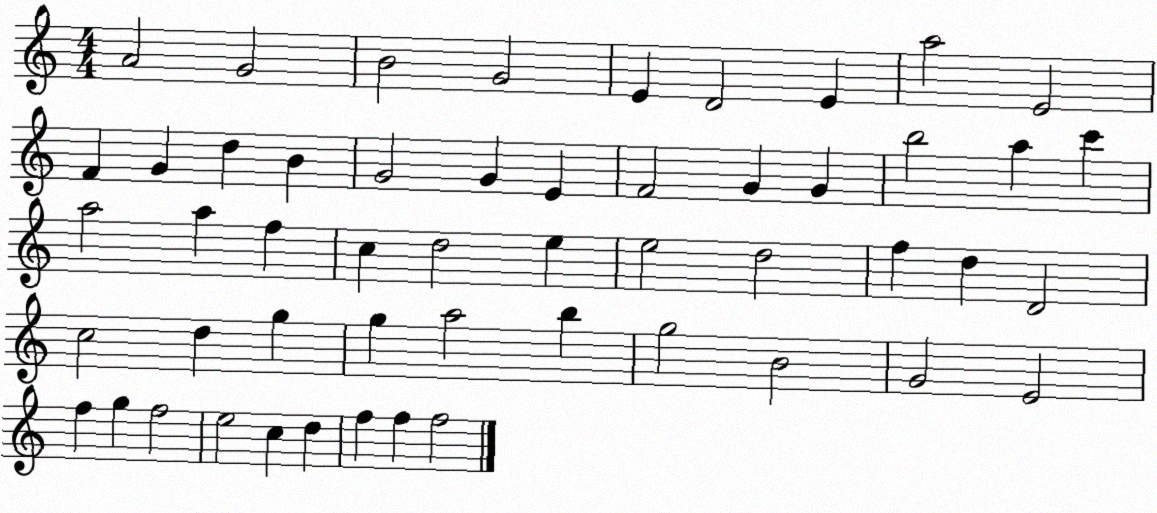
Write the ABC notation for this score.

X:1
T:
M:4/4
L:1/8
K:C
A4 G4 | B4 G4 | E2 D4 E2 | a4 E4 |
F2 G2 d2 B2 | G4 G2 E2 | F4 G2 G2 | b4 a2 c'2 |
a4 a2 f2 | c2 d4 e2 | e4 d4 | f2 d2 D4 |
c4 d2 g2 | g2 a4 b2 | g4 B4 | G4 E4 |
f2 g2 f4 | e4 c2 d2 | f2 f2 f4 |]